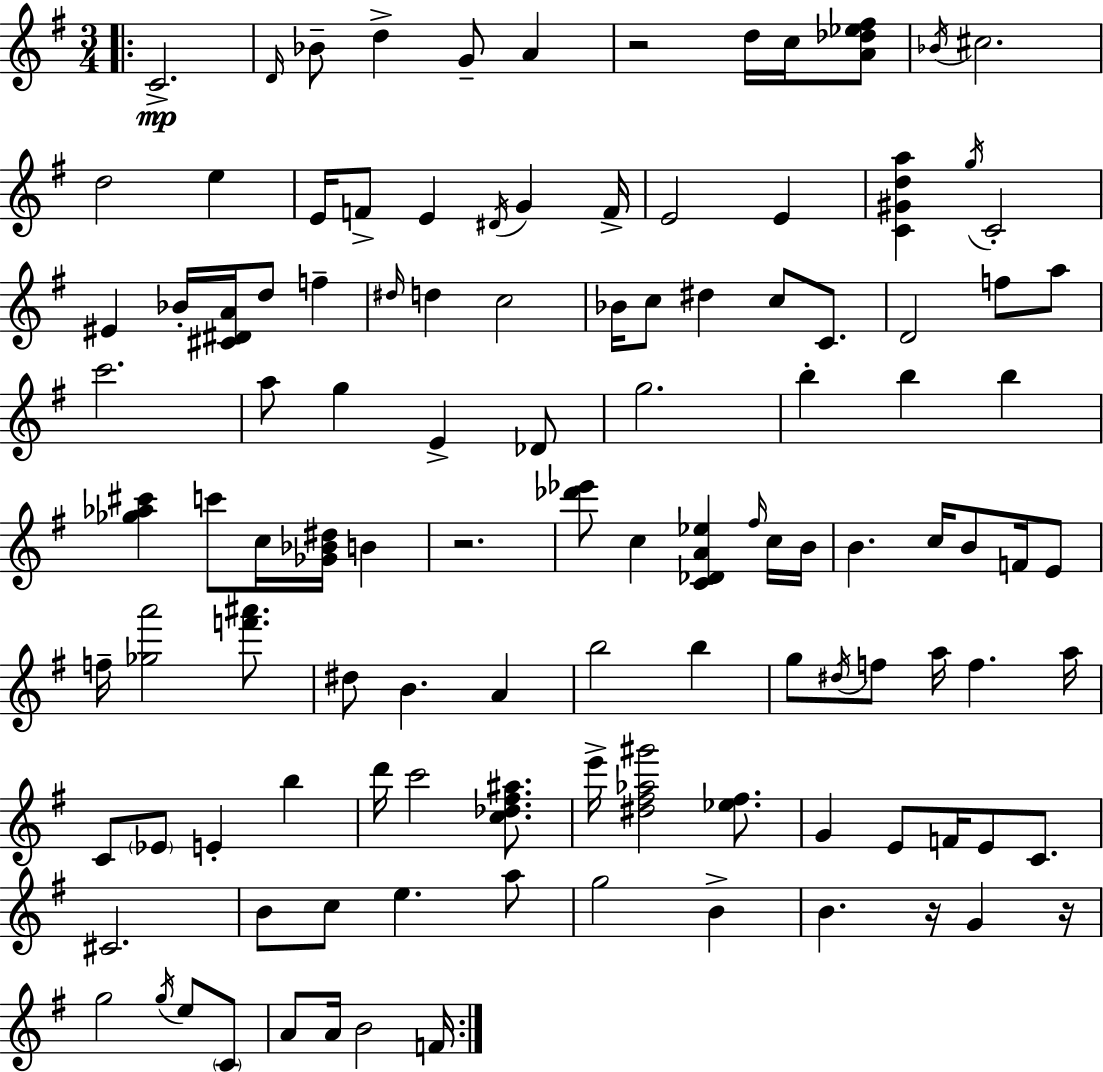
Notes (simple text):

C4/h. {D4/s} Bb4/e D5/q G4/e A4/q R/h D5/s C5/s [A4,Db5,Eb5,F#5]/e {Bb4/s} C#5/h. D5/h E5/q E4/s F4/e E4/q {D#4/s} G4/q F4/s E4/h E4/q [C4,G#4,D5,A5]/q {G5/s} C4/h E#4/q Bb4/s [C#4,D#4,A4]/s D5/e F5/q {D#5/s} D5/q C5/h Bb4/s C5/e D#5/q C5/e C4/e. D4/h F5/e A5/e C6/h. A5/e G5/q E4/q Db4/e G5/h. B5/q B5/q B5/q [Gb5,Ab5,C#6]/q C6/e C5/s [Gb4,Bb4,D#5]/s B4/q R/h. [Db6,Eb6]/e C5/q [C4,Db4,A4,Eb5]/q {F#5/s} C5/s B4/s B4/q. C5/s B4/e F4/s E4/e F5/s [Gb5,A6]/h [F6,A#6]/e. D#5/e B4/q. A4/q B5/h B5/q G5/e {D#5/s} F5/e A5/s F5/q. A5/s C4/e Eb4/e E4/q B5/q D6/s C6/h [C5,Db5,F#5,A#5]/e. E6/s [D#5,F#5,Ab5,G#6]/h [Eb5,F#5]/e. G4/q E4/e F4/s E4/e C4/e. C#4/h. B4/e C5/e E5/q. A5/e G5/h B4/q B4/q. R/s G4/q R/s G5/h {G5/s} E5/e C4/e A4/e A4/s B4/h F4/s